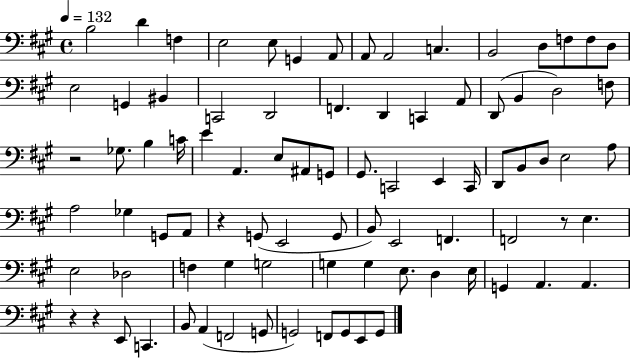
{
  \clef bass
  \time 4/4
  \defaultTimeSignature
  \key a \major
  \tempo 4 = 132
  b2 d'4 f4 | e2 e8 g,4 a,8 | a,8 a,2 c4. | b,2 d8 f8 f8 d8 | \break e2 g,4 bis,4 | c,2 d,2 | f,4. d,4 c,4 a,8 | d,8( b,4 d2) f8 | \break r2 ges8. b4 c'16 | e'4 a,4. e8 ais,8 g,8 | gis,8. c,2 e,4 c,16 | d,8 b,8 d8 e2 a8 | \break a2 ges4 g,8 a,8 | r4 g,8( e,2 g,8 | b,8) e,2 f,4. | f,2 r8 e4. | \break e2 des2 | f4 gis4 g2 | g4 g4 e8. d4 e16 | g,4 a,4. a,4. | \break r4 r4 e,8 c,4. | b,8 a,4( f,2 g,8 | g,2) f,8 g,8 e,8 g,8 | \bar "|."
}